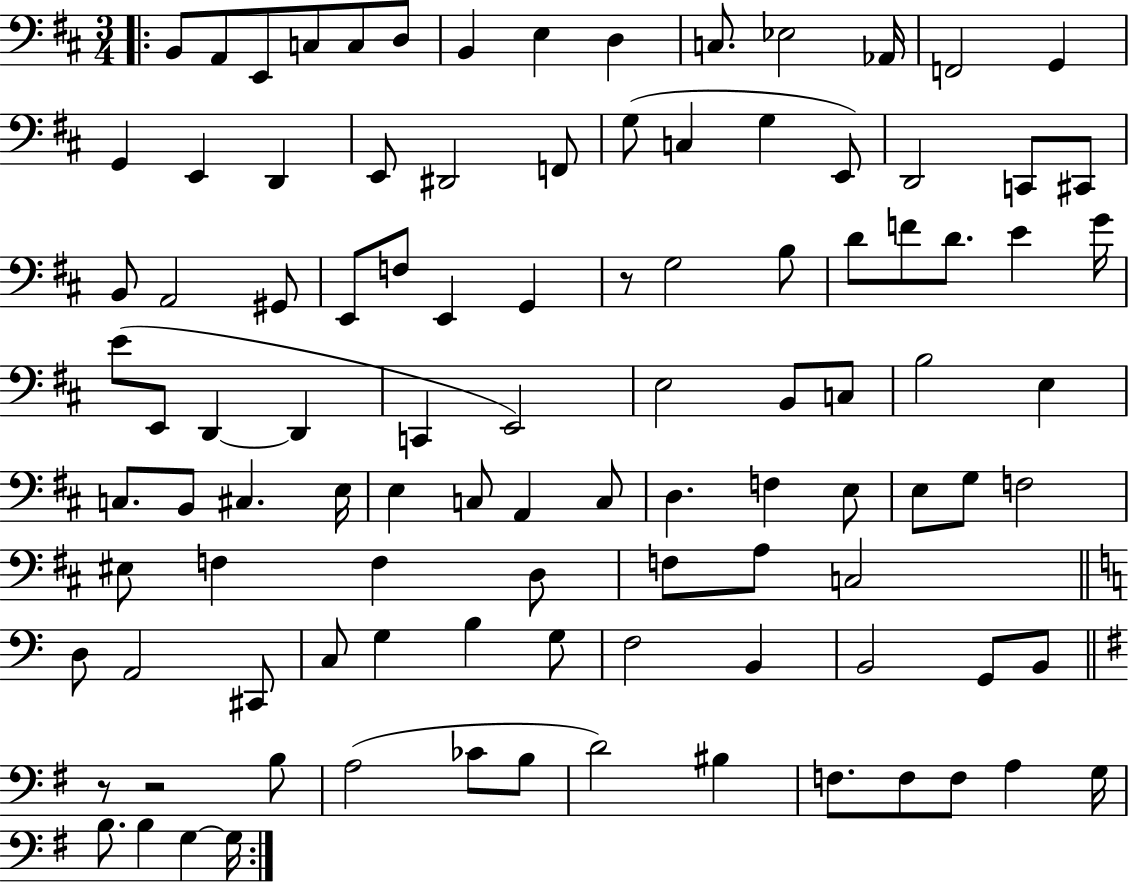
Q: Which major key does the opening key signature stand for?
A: D major